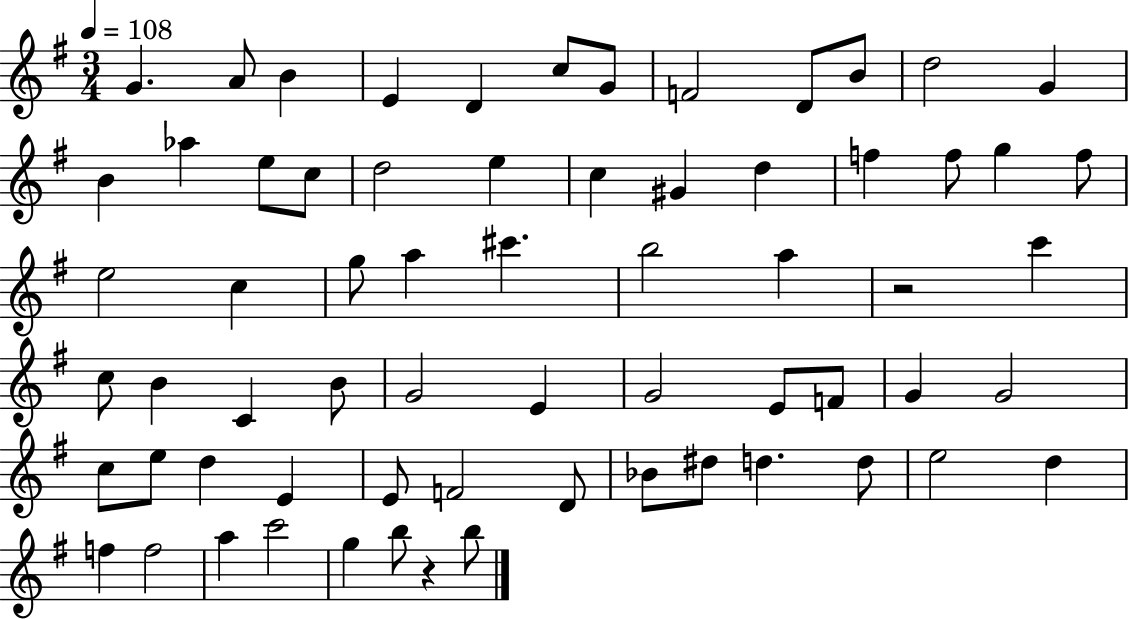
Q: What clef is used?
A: treble